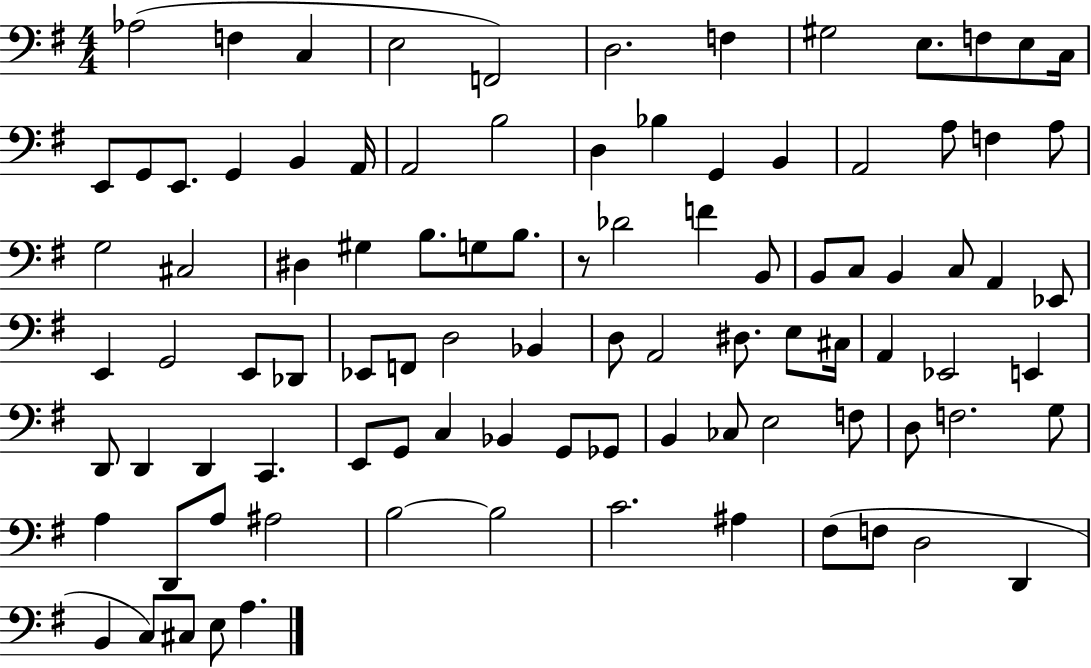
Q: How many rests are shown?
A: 1